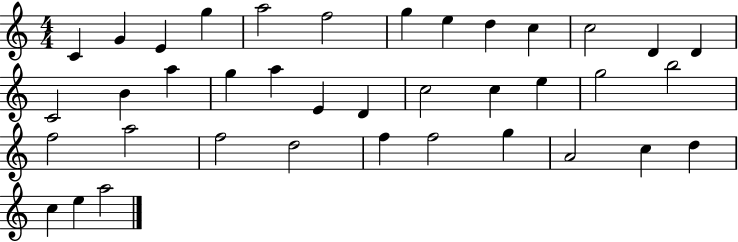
{
  \clef treble
  \numericTimeSignature
  \time 4/4
  \key c \major
  c'4 g'4 e'4 g''4 | a''2 f''2 | g''4 e''4 d''4 c''4 | c''2 d'4 d'4 | \break c'2 b'4 a''4 | g''4 a''4 e'4 d'4 | c''2 c''4 e''4 | g''2 b''2 | \break f''2 a''2 | f''2 d''2 | f''4 f''2 g''4 | a'2 c''4 d''4 | \break c''4 e''4 a''2 | \bar "|."
}